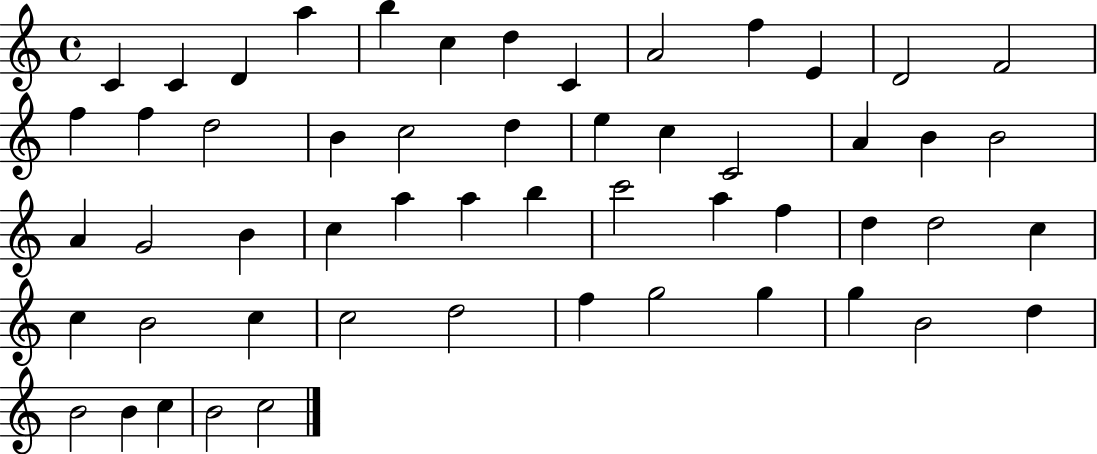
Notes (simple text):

C4/q C4/q D4/q A5/q B5/q C5/q D5/q C4/q A4/h F5/q E4/q D4/h F4/h F5/q F5/q D5/h B4/q C5/h D5/q E5/q C5/q C4/h A4/q B4/q B4/h A4/q G4/h B4/q C5/q A5/q A5/q B5/q C6/h A5/q F5/q D5/q D5/h C5/q C5/q B4/h C5/q C5/h D5/h F5/q G5/h G5/q G5/q B4/h D5/q B4/h B4/q C5/q B4/h C5/h